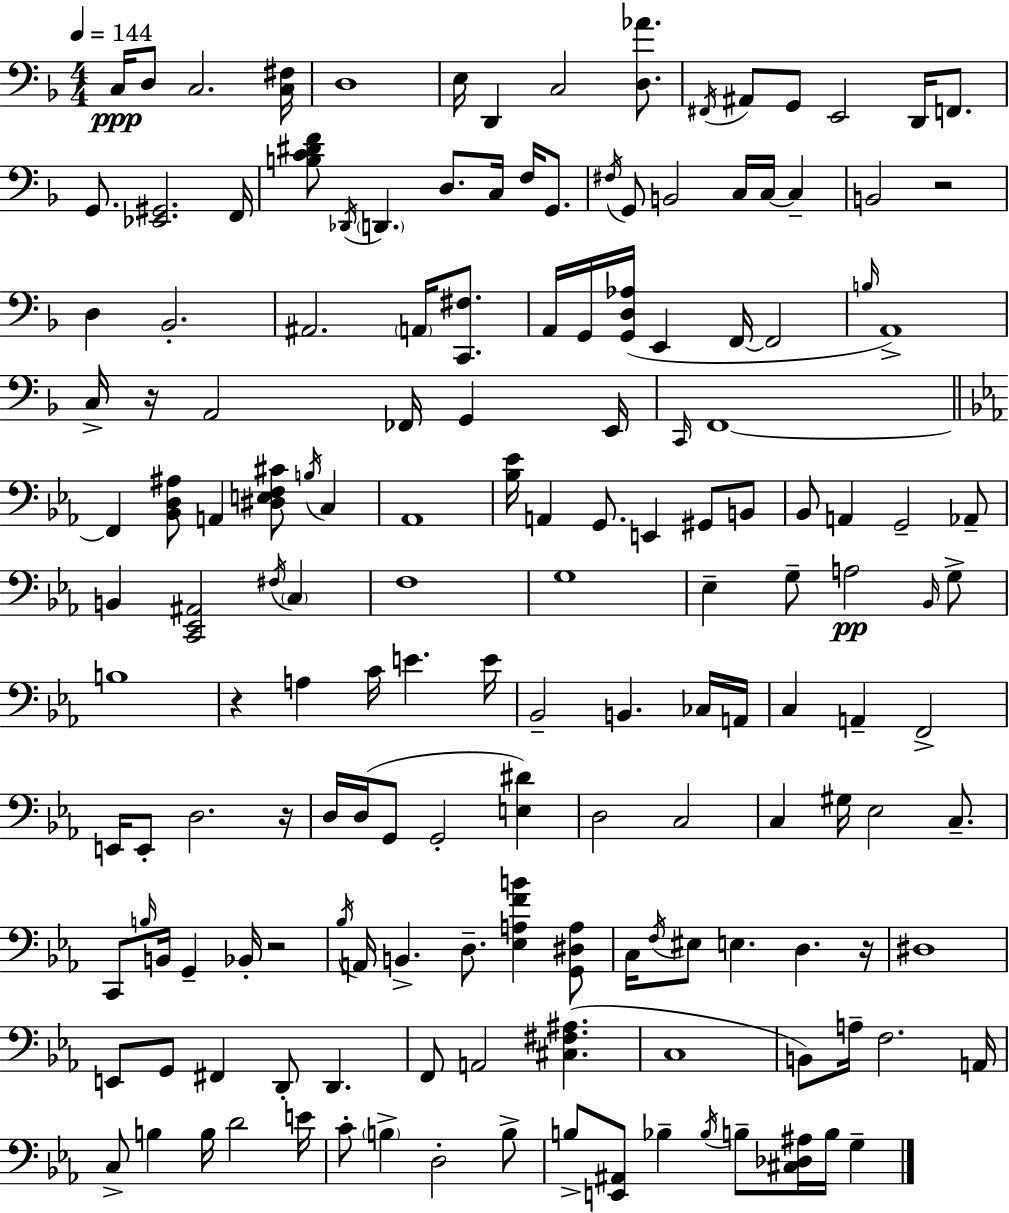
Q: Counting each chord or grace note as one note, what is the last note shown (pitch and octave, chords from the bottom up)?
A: G3